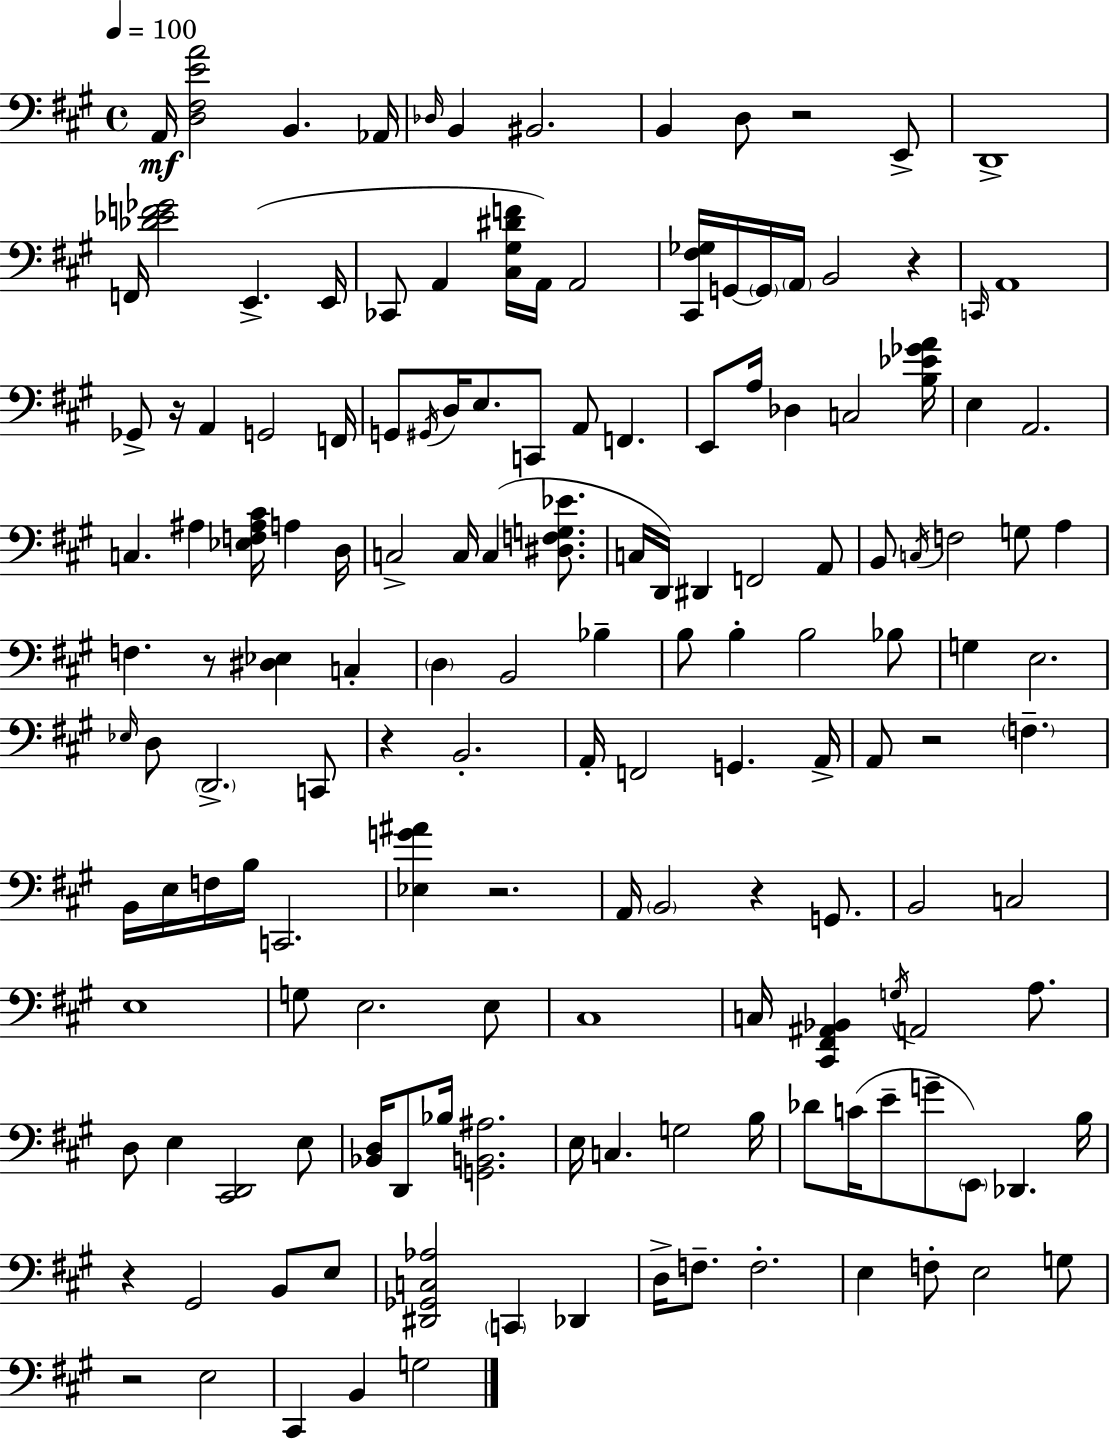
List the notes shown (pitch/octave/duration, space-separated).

A2/s [D3,F#3,E4,A4]/h B2/q. Ab2/s {Db3/s} B2/q B#2/h. B2/q D3/e R/h E2/e D2/w F2/s [Db4,Eb4,F4,Gb4]/h E2/q. E2/s Cb2/e A2/q [C#3,G#3,D#4,F4]/s A2/s A2/h [C#2,F#3,Gb3]/s G2/s G2/s A2/s B2/h R/q {C2/s} A2/w Gb2/e R/s A2/q G2/h F2/s G2/e {G#2/s} D3/s E3/e. C2/e A2/e F2/q. E2/e A3/s Db3/q C3/h [B3,Eb4,Gb4,A4]/s E3/q A2/h. C3/q. A#3/q [Eb3,F3,A#3,C#4]/s A3/q D3/s C3/h C3/s C3/q [D#3,F3,G3,Eb4]/e. C3/s D2/s D#2/q F2/h A2/e B2/e {C3/s} F3/h G3/e A3/q F3/q. R/e [D#3,Eb3]/q C3/q D3/q B2/h Bb3/q B3/e B3/q B3/h Bb3/e G3/q E3/h. {Eb3/s} D3/e D2/h. C2/e R/q B2/h. A2/s F2/h G2/q. A2/s A2/e R/h F3/q. B2/s E3/s F3/s B3/s C2/h. [Eb3,G4,A#4]/q R/h. A2/s B2/h R/q G2/e. B2/h C3/h E3/w G3/e E3/h. E3/e C#3/w C3/s [C#2,F#2,A#2,Bb2]/q {G3/s} A2/h A3/e. D3/e E3/q [C#2,D2]/h E3/e [Bb2,D3]/s D2/e Bb3/s [G2,B2,A#3]/h. E3/s C3/q. G3/h B3/s Db4/e C4/s E4/e G4/e E2/e Db2/q. B3/s R/q G#2/h B2/e E3/e [D#2,Gb2,C3,Ab3]/h C2/q Db2/q D3/s F3/e. F3/h. E3/q F3/e E3/h G3/e R/h E3/h C#2/q B2/q G3/h